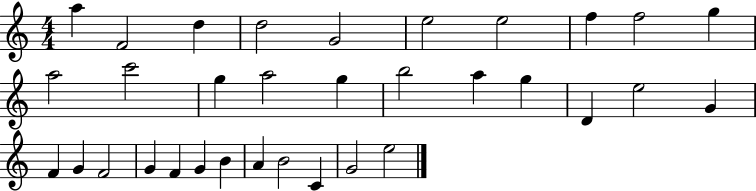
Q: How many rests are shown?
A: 0